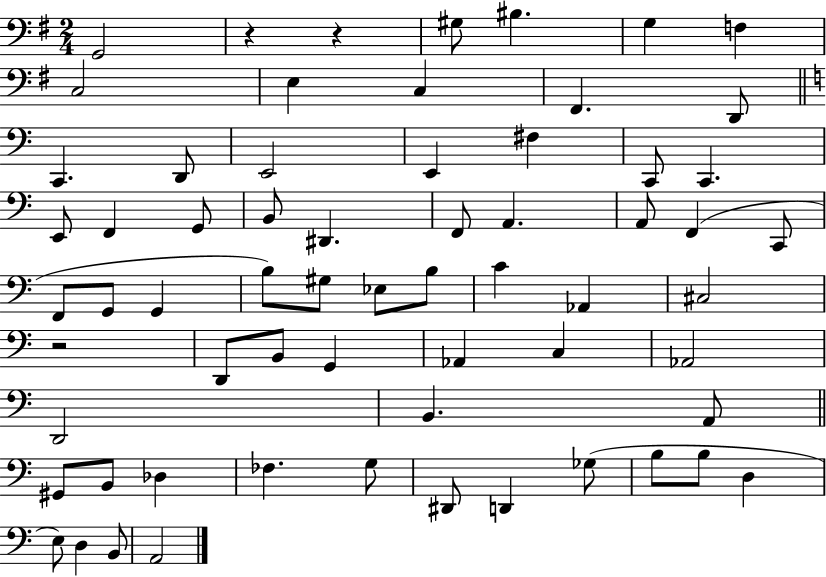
X:1
T:
M:2/4
L:1/8
K:G clef=bass
G,,4 | z2 z2 | ^G, ^B,3 | G,2 =F,2 |
C,4 | E,2 C,2 | F,,3 D,, ||
K:Am clef=bass
C,,3 D,, | E,,4 | E,,2 ^F,2 | C,, C,,3 |
E,, F,,2 G,, | B,, ^D,,3 | F,, A,,3 | A,, (F,,2 C,, |
F,, G,, G,,2 | B,) ^G, _E, B, | C2 _A,,2 | ^C,4 |
z4 | D,, B,, G,,2 | _A,,2 C,2 | _A,,4 |
D,,4 | B,,3 A,, ||
K:C clef=bass
^G,, B,, _D,2 | _F,3 G, | ^D,, =D,,2 (_G, | B, B, D,2 |
E,) D,2 B,, | A,,4 |]